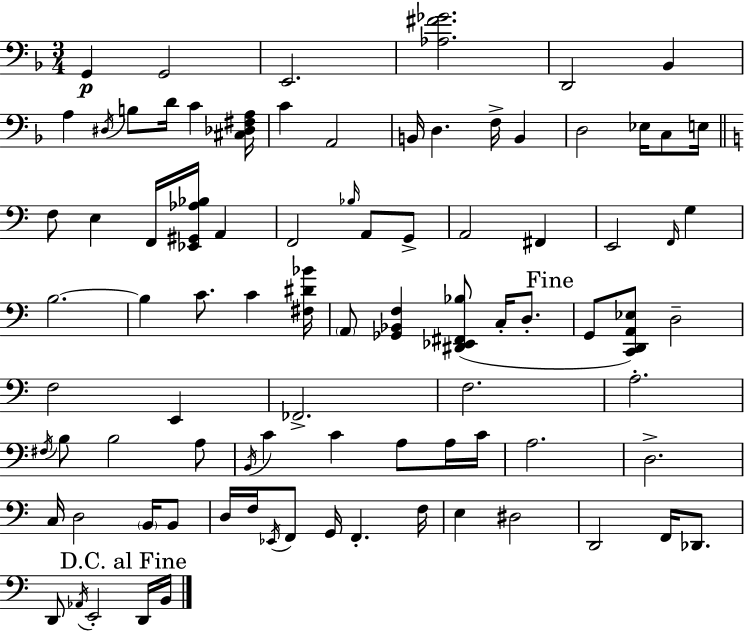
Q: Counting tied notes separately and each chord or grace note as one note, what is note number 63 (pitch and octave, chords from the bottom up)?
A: A3